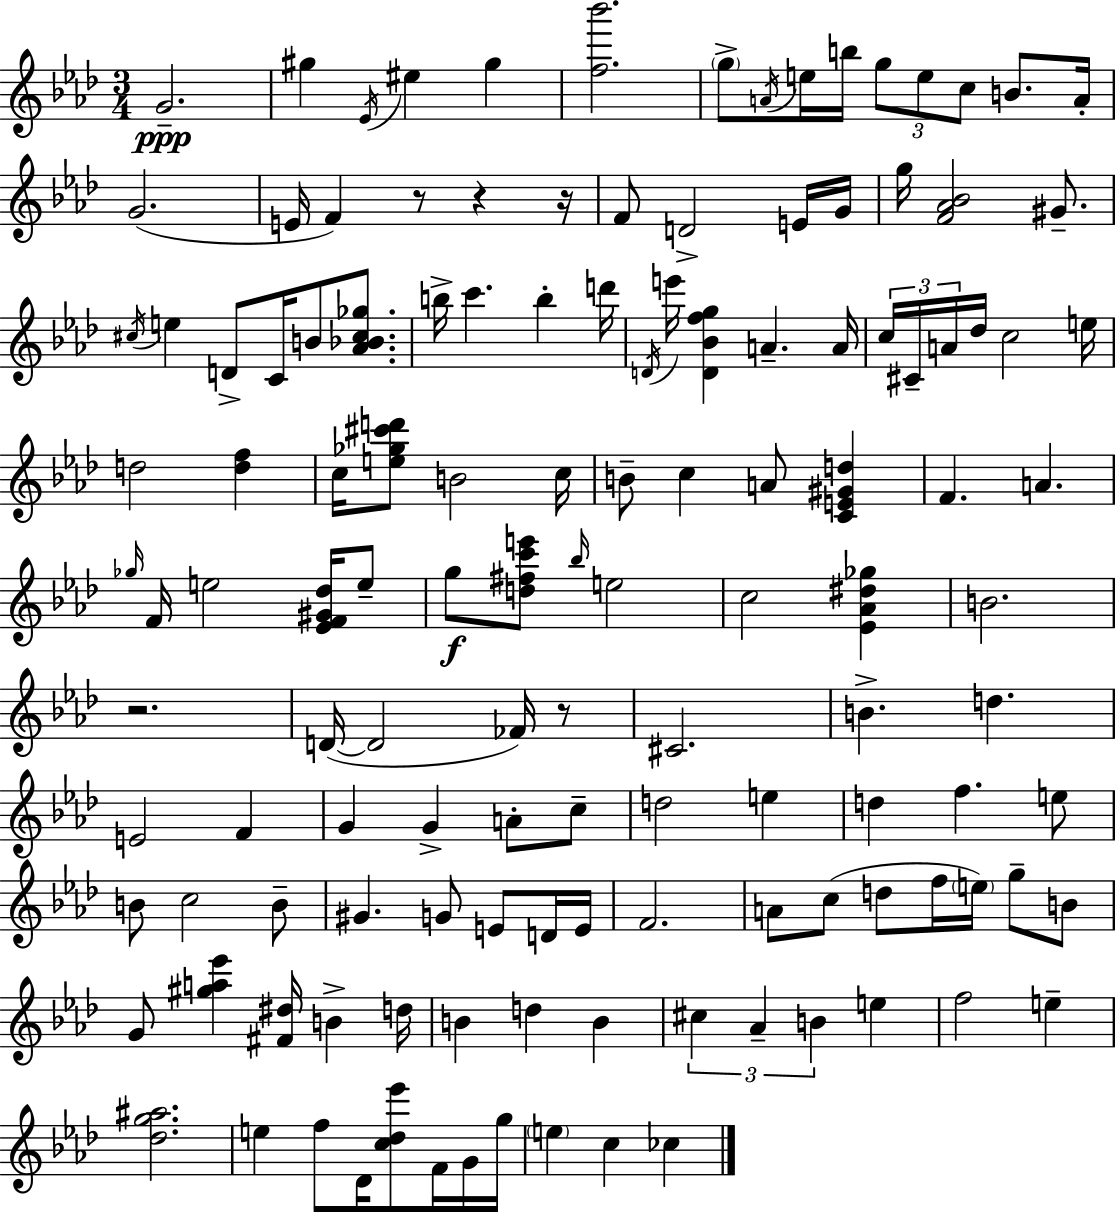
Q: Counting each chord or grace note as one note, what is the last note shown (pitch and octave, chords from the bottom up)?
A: Cb5